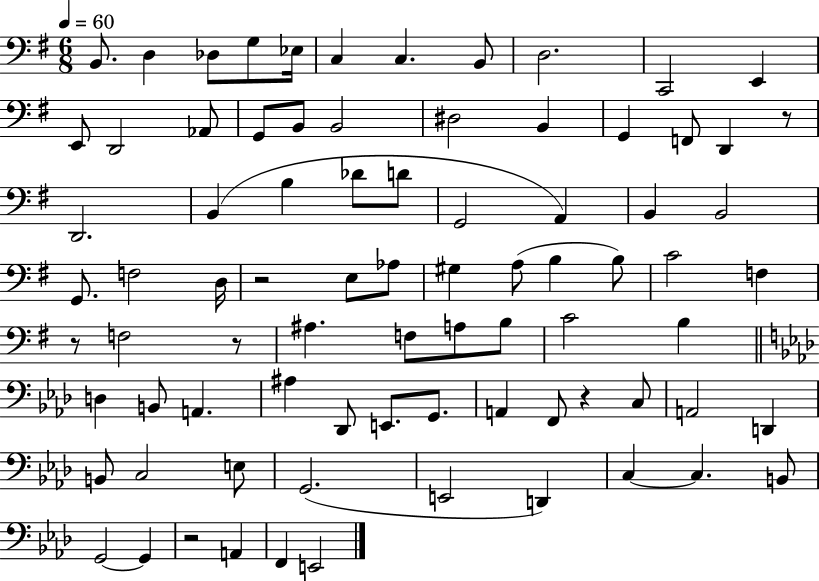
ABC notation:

X:1
T:
M:6/8
L:1/8
Q:1/4=60
K:G clef=bass
B,,3/2 D,2 _D, G, _E,/2 | C,2 C,3 B,, | D,6 | C,,4 E,,2 |
E,, D,,4 _A,, | G,, B,, B,,4 | ^D,4 B,,2 | G,,2 =F,, D,,2 z |
D,,6 | (B,,2 B,2 _D =D | G,,4 A,,2) | B,,2 B,,4 |
G,,3/2 =F,4 D,/2 | z4 E, _A, | ^G,2 (A, B,2 B,) | C4 =F,2 |
z =F,4 z | ^A,3 =F, =A, B, | C4 B,2 ||
K:Ab clef=bass
=D,2 =B,, =A,,3 | ^A,2 D,, =E,,3/2 G,,3/2 | =A,,2 F,, z2 C, | =A,,4 =D,,2 |
=B,, C,4 =E, | (G,,6 | =E,,4 =D,,2) | C,2- C,3 =B,, |
G,,4- G,,2 | z4 =A,,2 | F,,2 =E,,4 |]